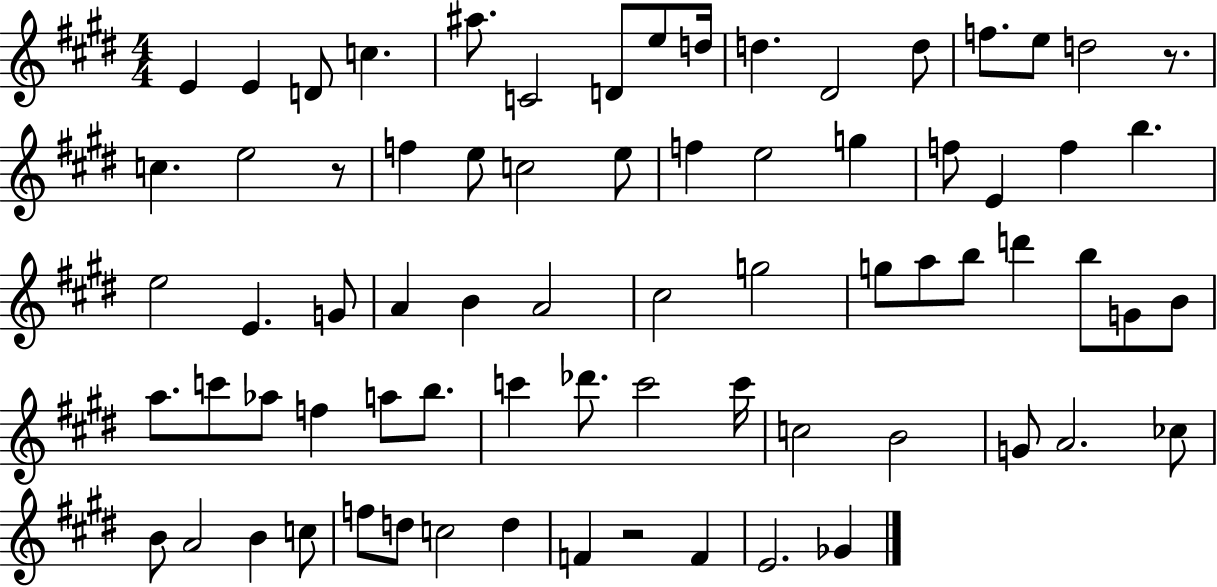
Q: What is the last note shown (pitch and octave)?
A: Gb4